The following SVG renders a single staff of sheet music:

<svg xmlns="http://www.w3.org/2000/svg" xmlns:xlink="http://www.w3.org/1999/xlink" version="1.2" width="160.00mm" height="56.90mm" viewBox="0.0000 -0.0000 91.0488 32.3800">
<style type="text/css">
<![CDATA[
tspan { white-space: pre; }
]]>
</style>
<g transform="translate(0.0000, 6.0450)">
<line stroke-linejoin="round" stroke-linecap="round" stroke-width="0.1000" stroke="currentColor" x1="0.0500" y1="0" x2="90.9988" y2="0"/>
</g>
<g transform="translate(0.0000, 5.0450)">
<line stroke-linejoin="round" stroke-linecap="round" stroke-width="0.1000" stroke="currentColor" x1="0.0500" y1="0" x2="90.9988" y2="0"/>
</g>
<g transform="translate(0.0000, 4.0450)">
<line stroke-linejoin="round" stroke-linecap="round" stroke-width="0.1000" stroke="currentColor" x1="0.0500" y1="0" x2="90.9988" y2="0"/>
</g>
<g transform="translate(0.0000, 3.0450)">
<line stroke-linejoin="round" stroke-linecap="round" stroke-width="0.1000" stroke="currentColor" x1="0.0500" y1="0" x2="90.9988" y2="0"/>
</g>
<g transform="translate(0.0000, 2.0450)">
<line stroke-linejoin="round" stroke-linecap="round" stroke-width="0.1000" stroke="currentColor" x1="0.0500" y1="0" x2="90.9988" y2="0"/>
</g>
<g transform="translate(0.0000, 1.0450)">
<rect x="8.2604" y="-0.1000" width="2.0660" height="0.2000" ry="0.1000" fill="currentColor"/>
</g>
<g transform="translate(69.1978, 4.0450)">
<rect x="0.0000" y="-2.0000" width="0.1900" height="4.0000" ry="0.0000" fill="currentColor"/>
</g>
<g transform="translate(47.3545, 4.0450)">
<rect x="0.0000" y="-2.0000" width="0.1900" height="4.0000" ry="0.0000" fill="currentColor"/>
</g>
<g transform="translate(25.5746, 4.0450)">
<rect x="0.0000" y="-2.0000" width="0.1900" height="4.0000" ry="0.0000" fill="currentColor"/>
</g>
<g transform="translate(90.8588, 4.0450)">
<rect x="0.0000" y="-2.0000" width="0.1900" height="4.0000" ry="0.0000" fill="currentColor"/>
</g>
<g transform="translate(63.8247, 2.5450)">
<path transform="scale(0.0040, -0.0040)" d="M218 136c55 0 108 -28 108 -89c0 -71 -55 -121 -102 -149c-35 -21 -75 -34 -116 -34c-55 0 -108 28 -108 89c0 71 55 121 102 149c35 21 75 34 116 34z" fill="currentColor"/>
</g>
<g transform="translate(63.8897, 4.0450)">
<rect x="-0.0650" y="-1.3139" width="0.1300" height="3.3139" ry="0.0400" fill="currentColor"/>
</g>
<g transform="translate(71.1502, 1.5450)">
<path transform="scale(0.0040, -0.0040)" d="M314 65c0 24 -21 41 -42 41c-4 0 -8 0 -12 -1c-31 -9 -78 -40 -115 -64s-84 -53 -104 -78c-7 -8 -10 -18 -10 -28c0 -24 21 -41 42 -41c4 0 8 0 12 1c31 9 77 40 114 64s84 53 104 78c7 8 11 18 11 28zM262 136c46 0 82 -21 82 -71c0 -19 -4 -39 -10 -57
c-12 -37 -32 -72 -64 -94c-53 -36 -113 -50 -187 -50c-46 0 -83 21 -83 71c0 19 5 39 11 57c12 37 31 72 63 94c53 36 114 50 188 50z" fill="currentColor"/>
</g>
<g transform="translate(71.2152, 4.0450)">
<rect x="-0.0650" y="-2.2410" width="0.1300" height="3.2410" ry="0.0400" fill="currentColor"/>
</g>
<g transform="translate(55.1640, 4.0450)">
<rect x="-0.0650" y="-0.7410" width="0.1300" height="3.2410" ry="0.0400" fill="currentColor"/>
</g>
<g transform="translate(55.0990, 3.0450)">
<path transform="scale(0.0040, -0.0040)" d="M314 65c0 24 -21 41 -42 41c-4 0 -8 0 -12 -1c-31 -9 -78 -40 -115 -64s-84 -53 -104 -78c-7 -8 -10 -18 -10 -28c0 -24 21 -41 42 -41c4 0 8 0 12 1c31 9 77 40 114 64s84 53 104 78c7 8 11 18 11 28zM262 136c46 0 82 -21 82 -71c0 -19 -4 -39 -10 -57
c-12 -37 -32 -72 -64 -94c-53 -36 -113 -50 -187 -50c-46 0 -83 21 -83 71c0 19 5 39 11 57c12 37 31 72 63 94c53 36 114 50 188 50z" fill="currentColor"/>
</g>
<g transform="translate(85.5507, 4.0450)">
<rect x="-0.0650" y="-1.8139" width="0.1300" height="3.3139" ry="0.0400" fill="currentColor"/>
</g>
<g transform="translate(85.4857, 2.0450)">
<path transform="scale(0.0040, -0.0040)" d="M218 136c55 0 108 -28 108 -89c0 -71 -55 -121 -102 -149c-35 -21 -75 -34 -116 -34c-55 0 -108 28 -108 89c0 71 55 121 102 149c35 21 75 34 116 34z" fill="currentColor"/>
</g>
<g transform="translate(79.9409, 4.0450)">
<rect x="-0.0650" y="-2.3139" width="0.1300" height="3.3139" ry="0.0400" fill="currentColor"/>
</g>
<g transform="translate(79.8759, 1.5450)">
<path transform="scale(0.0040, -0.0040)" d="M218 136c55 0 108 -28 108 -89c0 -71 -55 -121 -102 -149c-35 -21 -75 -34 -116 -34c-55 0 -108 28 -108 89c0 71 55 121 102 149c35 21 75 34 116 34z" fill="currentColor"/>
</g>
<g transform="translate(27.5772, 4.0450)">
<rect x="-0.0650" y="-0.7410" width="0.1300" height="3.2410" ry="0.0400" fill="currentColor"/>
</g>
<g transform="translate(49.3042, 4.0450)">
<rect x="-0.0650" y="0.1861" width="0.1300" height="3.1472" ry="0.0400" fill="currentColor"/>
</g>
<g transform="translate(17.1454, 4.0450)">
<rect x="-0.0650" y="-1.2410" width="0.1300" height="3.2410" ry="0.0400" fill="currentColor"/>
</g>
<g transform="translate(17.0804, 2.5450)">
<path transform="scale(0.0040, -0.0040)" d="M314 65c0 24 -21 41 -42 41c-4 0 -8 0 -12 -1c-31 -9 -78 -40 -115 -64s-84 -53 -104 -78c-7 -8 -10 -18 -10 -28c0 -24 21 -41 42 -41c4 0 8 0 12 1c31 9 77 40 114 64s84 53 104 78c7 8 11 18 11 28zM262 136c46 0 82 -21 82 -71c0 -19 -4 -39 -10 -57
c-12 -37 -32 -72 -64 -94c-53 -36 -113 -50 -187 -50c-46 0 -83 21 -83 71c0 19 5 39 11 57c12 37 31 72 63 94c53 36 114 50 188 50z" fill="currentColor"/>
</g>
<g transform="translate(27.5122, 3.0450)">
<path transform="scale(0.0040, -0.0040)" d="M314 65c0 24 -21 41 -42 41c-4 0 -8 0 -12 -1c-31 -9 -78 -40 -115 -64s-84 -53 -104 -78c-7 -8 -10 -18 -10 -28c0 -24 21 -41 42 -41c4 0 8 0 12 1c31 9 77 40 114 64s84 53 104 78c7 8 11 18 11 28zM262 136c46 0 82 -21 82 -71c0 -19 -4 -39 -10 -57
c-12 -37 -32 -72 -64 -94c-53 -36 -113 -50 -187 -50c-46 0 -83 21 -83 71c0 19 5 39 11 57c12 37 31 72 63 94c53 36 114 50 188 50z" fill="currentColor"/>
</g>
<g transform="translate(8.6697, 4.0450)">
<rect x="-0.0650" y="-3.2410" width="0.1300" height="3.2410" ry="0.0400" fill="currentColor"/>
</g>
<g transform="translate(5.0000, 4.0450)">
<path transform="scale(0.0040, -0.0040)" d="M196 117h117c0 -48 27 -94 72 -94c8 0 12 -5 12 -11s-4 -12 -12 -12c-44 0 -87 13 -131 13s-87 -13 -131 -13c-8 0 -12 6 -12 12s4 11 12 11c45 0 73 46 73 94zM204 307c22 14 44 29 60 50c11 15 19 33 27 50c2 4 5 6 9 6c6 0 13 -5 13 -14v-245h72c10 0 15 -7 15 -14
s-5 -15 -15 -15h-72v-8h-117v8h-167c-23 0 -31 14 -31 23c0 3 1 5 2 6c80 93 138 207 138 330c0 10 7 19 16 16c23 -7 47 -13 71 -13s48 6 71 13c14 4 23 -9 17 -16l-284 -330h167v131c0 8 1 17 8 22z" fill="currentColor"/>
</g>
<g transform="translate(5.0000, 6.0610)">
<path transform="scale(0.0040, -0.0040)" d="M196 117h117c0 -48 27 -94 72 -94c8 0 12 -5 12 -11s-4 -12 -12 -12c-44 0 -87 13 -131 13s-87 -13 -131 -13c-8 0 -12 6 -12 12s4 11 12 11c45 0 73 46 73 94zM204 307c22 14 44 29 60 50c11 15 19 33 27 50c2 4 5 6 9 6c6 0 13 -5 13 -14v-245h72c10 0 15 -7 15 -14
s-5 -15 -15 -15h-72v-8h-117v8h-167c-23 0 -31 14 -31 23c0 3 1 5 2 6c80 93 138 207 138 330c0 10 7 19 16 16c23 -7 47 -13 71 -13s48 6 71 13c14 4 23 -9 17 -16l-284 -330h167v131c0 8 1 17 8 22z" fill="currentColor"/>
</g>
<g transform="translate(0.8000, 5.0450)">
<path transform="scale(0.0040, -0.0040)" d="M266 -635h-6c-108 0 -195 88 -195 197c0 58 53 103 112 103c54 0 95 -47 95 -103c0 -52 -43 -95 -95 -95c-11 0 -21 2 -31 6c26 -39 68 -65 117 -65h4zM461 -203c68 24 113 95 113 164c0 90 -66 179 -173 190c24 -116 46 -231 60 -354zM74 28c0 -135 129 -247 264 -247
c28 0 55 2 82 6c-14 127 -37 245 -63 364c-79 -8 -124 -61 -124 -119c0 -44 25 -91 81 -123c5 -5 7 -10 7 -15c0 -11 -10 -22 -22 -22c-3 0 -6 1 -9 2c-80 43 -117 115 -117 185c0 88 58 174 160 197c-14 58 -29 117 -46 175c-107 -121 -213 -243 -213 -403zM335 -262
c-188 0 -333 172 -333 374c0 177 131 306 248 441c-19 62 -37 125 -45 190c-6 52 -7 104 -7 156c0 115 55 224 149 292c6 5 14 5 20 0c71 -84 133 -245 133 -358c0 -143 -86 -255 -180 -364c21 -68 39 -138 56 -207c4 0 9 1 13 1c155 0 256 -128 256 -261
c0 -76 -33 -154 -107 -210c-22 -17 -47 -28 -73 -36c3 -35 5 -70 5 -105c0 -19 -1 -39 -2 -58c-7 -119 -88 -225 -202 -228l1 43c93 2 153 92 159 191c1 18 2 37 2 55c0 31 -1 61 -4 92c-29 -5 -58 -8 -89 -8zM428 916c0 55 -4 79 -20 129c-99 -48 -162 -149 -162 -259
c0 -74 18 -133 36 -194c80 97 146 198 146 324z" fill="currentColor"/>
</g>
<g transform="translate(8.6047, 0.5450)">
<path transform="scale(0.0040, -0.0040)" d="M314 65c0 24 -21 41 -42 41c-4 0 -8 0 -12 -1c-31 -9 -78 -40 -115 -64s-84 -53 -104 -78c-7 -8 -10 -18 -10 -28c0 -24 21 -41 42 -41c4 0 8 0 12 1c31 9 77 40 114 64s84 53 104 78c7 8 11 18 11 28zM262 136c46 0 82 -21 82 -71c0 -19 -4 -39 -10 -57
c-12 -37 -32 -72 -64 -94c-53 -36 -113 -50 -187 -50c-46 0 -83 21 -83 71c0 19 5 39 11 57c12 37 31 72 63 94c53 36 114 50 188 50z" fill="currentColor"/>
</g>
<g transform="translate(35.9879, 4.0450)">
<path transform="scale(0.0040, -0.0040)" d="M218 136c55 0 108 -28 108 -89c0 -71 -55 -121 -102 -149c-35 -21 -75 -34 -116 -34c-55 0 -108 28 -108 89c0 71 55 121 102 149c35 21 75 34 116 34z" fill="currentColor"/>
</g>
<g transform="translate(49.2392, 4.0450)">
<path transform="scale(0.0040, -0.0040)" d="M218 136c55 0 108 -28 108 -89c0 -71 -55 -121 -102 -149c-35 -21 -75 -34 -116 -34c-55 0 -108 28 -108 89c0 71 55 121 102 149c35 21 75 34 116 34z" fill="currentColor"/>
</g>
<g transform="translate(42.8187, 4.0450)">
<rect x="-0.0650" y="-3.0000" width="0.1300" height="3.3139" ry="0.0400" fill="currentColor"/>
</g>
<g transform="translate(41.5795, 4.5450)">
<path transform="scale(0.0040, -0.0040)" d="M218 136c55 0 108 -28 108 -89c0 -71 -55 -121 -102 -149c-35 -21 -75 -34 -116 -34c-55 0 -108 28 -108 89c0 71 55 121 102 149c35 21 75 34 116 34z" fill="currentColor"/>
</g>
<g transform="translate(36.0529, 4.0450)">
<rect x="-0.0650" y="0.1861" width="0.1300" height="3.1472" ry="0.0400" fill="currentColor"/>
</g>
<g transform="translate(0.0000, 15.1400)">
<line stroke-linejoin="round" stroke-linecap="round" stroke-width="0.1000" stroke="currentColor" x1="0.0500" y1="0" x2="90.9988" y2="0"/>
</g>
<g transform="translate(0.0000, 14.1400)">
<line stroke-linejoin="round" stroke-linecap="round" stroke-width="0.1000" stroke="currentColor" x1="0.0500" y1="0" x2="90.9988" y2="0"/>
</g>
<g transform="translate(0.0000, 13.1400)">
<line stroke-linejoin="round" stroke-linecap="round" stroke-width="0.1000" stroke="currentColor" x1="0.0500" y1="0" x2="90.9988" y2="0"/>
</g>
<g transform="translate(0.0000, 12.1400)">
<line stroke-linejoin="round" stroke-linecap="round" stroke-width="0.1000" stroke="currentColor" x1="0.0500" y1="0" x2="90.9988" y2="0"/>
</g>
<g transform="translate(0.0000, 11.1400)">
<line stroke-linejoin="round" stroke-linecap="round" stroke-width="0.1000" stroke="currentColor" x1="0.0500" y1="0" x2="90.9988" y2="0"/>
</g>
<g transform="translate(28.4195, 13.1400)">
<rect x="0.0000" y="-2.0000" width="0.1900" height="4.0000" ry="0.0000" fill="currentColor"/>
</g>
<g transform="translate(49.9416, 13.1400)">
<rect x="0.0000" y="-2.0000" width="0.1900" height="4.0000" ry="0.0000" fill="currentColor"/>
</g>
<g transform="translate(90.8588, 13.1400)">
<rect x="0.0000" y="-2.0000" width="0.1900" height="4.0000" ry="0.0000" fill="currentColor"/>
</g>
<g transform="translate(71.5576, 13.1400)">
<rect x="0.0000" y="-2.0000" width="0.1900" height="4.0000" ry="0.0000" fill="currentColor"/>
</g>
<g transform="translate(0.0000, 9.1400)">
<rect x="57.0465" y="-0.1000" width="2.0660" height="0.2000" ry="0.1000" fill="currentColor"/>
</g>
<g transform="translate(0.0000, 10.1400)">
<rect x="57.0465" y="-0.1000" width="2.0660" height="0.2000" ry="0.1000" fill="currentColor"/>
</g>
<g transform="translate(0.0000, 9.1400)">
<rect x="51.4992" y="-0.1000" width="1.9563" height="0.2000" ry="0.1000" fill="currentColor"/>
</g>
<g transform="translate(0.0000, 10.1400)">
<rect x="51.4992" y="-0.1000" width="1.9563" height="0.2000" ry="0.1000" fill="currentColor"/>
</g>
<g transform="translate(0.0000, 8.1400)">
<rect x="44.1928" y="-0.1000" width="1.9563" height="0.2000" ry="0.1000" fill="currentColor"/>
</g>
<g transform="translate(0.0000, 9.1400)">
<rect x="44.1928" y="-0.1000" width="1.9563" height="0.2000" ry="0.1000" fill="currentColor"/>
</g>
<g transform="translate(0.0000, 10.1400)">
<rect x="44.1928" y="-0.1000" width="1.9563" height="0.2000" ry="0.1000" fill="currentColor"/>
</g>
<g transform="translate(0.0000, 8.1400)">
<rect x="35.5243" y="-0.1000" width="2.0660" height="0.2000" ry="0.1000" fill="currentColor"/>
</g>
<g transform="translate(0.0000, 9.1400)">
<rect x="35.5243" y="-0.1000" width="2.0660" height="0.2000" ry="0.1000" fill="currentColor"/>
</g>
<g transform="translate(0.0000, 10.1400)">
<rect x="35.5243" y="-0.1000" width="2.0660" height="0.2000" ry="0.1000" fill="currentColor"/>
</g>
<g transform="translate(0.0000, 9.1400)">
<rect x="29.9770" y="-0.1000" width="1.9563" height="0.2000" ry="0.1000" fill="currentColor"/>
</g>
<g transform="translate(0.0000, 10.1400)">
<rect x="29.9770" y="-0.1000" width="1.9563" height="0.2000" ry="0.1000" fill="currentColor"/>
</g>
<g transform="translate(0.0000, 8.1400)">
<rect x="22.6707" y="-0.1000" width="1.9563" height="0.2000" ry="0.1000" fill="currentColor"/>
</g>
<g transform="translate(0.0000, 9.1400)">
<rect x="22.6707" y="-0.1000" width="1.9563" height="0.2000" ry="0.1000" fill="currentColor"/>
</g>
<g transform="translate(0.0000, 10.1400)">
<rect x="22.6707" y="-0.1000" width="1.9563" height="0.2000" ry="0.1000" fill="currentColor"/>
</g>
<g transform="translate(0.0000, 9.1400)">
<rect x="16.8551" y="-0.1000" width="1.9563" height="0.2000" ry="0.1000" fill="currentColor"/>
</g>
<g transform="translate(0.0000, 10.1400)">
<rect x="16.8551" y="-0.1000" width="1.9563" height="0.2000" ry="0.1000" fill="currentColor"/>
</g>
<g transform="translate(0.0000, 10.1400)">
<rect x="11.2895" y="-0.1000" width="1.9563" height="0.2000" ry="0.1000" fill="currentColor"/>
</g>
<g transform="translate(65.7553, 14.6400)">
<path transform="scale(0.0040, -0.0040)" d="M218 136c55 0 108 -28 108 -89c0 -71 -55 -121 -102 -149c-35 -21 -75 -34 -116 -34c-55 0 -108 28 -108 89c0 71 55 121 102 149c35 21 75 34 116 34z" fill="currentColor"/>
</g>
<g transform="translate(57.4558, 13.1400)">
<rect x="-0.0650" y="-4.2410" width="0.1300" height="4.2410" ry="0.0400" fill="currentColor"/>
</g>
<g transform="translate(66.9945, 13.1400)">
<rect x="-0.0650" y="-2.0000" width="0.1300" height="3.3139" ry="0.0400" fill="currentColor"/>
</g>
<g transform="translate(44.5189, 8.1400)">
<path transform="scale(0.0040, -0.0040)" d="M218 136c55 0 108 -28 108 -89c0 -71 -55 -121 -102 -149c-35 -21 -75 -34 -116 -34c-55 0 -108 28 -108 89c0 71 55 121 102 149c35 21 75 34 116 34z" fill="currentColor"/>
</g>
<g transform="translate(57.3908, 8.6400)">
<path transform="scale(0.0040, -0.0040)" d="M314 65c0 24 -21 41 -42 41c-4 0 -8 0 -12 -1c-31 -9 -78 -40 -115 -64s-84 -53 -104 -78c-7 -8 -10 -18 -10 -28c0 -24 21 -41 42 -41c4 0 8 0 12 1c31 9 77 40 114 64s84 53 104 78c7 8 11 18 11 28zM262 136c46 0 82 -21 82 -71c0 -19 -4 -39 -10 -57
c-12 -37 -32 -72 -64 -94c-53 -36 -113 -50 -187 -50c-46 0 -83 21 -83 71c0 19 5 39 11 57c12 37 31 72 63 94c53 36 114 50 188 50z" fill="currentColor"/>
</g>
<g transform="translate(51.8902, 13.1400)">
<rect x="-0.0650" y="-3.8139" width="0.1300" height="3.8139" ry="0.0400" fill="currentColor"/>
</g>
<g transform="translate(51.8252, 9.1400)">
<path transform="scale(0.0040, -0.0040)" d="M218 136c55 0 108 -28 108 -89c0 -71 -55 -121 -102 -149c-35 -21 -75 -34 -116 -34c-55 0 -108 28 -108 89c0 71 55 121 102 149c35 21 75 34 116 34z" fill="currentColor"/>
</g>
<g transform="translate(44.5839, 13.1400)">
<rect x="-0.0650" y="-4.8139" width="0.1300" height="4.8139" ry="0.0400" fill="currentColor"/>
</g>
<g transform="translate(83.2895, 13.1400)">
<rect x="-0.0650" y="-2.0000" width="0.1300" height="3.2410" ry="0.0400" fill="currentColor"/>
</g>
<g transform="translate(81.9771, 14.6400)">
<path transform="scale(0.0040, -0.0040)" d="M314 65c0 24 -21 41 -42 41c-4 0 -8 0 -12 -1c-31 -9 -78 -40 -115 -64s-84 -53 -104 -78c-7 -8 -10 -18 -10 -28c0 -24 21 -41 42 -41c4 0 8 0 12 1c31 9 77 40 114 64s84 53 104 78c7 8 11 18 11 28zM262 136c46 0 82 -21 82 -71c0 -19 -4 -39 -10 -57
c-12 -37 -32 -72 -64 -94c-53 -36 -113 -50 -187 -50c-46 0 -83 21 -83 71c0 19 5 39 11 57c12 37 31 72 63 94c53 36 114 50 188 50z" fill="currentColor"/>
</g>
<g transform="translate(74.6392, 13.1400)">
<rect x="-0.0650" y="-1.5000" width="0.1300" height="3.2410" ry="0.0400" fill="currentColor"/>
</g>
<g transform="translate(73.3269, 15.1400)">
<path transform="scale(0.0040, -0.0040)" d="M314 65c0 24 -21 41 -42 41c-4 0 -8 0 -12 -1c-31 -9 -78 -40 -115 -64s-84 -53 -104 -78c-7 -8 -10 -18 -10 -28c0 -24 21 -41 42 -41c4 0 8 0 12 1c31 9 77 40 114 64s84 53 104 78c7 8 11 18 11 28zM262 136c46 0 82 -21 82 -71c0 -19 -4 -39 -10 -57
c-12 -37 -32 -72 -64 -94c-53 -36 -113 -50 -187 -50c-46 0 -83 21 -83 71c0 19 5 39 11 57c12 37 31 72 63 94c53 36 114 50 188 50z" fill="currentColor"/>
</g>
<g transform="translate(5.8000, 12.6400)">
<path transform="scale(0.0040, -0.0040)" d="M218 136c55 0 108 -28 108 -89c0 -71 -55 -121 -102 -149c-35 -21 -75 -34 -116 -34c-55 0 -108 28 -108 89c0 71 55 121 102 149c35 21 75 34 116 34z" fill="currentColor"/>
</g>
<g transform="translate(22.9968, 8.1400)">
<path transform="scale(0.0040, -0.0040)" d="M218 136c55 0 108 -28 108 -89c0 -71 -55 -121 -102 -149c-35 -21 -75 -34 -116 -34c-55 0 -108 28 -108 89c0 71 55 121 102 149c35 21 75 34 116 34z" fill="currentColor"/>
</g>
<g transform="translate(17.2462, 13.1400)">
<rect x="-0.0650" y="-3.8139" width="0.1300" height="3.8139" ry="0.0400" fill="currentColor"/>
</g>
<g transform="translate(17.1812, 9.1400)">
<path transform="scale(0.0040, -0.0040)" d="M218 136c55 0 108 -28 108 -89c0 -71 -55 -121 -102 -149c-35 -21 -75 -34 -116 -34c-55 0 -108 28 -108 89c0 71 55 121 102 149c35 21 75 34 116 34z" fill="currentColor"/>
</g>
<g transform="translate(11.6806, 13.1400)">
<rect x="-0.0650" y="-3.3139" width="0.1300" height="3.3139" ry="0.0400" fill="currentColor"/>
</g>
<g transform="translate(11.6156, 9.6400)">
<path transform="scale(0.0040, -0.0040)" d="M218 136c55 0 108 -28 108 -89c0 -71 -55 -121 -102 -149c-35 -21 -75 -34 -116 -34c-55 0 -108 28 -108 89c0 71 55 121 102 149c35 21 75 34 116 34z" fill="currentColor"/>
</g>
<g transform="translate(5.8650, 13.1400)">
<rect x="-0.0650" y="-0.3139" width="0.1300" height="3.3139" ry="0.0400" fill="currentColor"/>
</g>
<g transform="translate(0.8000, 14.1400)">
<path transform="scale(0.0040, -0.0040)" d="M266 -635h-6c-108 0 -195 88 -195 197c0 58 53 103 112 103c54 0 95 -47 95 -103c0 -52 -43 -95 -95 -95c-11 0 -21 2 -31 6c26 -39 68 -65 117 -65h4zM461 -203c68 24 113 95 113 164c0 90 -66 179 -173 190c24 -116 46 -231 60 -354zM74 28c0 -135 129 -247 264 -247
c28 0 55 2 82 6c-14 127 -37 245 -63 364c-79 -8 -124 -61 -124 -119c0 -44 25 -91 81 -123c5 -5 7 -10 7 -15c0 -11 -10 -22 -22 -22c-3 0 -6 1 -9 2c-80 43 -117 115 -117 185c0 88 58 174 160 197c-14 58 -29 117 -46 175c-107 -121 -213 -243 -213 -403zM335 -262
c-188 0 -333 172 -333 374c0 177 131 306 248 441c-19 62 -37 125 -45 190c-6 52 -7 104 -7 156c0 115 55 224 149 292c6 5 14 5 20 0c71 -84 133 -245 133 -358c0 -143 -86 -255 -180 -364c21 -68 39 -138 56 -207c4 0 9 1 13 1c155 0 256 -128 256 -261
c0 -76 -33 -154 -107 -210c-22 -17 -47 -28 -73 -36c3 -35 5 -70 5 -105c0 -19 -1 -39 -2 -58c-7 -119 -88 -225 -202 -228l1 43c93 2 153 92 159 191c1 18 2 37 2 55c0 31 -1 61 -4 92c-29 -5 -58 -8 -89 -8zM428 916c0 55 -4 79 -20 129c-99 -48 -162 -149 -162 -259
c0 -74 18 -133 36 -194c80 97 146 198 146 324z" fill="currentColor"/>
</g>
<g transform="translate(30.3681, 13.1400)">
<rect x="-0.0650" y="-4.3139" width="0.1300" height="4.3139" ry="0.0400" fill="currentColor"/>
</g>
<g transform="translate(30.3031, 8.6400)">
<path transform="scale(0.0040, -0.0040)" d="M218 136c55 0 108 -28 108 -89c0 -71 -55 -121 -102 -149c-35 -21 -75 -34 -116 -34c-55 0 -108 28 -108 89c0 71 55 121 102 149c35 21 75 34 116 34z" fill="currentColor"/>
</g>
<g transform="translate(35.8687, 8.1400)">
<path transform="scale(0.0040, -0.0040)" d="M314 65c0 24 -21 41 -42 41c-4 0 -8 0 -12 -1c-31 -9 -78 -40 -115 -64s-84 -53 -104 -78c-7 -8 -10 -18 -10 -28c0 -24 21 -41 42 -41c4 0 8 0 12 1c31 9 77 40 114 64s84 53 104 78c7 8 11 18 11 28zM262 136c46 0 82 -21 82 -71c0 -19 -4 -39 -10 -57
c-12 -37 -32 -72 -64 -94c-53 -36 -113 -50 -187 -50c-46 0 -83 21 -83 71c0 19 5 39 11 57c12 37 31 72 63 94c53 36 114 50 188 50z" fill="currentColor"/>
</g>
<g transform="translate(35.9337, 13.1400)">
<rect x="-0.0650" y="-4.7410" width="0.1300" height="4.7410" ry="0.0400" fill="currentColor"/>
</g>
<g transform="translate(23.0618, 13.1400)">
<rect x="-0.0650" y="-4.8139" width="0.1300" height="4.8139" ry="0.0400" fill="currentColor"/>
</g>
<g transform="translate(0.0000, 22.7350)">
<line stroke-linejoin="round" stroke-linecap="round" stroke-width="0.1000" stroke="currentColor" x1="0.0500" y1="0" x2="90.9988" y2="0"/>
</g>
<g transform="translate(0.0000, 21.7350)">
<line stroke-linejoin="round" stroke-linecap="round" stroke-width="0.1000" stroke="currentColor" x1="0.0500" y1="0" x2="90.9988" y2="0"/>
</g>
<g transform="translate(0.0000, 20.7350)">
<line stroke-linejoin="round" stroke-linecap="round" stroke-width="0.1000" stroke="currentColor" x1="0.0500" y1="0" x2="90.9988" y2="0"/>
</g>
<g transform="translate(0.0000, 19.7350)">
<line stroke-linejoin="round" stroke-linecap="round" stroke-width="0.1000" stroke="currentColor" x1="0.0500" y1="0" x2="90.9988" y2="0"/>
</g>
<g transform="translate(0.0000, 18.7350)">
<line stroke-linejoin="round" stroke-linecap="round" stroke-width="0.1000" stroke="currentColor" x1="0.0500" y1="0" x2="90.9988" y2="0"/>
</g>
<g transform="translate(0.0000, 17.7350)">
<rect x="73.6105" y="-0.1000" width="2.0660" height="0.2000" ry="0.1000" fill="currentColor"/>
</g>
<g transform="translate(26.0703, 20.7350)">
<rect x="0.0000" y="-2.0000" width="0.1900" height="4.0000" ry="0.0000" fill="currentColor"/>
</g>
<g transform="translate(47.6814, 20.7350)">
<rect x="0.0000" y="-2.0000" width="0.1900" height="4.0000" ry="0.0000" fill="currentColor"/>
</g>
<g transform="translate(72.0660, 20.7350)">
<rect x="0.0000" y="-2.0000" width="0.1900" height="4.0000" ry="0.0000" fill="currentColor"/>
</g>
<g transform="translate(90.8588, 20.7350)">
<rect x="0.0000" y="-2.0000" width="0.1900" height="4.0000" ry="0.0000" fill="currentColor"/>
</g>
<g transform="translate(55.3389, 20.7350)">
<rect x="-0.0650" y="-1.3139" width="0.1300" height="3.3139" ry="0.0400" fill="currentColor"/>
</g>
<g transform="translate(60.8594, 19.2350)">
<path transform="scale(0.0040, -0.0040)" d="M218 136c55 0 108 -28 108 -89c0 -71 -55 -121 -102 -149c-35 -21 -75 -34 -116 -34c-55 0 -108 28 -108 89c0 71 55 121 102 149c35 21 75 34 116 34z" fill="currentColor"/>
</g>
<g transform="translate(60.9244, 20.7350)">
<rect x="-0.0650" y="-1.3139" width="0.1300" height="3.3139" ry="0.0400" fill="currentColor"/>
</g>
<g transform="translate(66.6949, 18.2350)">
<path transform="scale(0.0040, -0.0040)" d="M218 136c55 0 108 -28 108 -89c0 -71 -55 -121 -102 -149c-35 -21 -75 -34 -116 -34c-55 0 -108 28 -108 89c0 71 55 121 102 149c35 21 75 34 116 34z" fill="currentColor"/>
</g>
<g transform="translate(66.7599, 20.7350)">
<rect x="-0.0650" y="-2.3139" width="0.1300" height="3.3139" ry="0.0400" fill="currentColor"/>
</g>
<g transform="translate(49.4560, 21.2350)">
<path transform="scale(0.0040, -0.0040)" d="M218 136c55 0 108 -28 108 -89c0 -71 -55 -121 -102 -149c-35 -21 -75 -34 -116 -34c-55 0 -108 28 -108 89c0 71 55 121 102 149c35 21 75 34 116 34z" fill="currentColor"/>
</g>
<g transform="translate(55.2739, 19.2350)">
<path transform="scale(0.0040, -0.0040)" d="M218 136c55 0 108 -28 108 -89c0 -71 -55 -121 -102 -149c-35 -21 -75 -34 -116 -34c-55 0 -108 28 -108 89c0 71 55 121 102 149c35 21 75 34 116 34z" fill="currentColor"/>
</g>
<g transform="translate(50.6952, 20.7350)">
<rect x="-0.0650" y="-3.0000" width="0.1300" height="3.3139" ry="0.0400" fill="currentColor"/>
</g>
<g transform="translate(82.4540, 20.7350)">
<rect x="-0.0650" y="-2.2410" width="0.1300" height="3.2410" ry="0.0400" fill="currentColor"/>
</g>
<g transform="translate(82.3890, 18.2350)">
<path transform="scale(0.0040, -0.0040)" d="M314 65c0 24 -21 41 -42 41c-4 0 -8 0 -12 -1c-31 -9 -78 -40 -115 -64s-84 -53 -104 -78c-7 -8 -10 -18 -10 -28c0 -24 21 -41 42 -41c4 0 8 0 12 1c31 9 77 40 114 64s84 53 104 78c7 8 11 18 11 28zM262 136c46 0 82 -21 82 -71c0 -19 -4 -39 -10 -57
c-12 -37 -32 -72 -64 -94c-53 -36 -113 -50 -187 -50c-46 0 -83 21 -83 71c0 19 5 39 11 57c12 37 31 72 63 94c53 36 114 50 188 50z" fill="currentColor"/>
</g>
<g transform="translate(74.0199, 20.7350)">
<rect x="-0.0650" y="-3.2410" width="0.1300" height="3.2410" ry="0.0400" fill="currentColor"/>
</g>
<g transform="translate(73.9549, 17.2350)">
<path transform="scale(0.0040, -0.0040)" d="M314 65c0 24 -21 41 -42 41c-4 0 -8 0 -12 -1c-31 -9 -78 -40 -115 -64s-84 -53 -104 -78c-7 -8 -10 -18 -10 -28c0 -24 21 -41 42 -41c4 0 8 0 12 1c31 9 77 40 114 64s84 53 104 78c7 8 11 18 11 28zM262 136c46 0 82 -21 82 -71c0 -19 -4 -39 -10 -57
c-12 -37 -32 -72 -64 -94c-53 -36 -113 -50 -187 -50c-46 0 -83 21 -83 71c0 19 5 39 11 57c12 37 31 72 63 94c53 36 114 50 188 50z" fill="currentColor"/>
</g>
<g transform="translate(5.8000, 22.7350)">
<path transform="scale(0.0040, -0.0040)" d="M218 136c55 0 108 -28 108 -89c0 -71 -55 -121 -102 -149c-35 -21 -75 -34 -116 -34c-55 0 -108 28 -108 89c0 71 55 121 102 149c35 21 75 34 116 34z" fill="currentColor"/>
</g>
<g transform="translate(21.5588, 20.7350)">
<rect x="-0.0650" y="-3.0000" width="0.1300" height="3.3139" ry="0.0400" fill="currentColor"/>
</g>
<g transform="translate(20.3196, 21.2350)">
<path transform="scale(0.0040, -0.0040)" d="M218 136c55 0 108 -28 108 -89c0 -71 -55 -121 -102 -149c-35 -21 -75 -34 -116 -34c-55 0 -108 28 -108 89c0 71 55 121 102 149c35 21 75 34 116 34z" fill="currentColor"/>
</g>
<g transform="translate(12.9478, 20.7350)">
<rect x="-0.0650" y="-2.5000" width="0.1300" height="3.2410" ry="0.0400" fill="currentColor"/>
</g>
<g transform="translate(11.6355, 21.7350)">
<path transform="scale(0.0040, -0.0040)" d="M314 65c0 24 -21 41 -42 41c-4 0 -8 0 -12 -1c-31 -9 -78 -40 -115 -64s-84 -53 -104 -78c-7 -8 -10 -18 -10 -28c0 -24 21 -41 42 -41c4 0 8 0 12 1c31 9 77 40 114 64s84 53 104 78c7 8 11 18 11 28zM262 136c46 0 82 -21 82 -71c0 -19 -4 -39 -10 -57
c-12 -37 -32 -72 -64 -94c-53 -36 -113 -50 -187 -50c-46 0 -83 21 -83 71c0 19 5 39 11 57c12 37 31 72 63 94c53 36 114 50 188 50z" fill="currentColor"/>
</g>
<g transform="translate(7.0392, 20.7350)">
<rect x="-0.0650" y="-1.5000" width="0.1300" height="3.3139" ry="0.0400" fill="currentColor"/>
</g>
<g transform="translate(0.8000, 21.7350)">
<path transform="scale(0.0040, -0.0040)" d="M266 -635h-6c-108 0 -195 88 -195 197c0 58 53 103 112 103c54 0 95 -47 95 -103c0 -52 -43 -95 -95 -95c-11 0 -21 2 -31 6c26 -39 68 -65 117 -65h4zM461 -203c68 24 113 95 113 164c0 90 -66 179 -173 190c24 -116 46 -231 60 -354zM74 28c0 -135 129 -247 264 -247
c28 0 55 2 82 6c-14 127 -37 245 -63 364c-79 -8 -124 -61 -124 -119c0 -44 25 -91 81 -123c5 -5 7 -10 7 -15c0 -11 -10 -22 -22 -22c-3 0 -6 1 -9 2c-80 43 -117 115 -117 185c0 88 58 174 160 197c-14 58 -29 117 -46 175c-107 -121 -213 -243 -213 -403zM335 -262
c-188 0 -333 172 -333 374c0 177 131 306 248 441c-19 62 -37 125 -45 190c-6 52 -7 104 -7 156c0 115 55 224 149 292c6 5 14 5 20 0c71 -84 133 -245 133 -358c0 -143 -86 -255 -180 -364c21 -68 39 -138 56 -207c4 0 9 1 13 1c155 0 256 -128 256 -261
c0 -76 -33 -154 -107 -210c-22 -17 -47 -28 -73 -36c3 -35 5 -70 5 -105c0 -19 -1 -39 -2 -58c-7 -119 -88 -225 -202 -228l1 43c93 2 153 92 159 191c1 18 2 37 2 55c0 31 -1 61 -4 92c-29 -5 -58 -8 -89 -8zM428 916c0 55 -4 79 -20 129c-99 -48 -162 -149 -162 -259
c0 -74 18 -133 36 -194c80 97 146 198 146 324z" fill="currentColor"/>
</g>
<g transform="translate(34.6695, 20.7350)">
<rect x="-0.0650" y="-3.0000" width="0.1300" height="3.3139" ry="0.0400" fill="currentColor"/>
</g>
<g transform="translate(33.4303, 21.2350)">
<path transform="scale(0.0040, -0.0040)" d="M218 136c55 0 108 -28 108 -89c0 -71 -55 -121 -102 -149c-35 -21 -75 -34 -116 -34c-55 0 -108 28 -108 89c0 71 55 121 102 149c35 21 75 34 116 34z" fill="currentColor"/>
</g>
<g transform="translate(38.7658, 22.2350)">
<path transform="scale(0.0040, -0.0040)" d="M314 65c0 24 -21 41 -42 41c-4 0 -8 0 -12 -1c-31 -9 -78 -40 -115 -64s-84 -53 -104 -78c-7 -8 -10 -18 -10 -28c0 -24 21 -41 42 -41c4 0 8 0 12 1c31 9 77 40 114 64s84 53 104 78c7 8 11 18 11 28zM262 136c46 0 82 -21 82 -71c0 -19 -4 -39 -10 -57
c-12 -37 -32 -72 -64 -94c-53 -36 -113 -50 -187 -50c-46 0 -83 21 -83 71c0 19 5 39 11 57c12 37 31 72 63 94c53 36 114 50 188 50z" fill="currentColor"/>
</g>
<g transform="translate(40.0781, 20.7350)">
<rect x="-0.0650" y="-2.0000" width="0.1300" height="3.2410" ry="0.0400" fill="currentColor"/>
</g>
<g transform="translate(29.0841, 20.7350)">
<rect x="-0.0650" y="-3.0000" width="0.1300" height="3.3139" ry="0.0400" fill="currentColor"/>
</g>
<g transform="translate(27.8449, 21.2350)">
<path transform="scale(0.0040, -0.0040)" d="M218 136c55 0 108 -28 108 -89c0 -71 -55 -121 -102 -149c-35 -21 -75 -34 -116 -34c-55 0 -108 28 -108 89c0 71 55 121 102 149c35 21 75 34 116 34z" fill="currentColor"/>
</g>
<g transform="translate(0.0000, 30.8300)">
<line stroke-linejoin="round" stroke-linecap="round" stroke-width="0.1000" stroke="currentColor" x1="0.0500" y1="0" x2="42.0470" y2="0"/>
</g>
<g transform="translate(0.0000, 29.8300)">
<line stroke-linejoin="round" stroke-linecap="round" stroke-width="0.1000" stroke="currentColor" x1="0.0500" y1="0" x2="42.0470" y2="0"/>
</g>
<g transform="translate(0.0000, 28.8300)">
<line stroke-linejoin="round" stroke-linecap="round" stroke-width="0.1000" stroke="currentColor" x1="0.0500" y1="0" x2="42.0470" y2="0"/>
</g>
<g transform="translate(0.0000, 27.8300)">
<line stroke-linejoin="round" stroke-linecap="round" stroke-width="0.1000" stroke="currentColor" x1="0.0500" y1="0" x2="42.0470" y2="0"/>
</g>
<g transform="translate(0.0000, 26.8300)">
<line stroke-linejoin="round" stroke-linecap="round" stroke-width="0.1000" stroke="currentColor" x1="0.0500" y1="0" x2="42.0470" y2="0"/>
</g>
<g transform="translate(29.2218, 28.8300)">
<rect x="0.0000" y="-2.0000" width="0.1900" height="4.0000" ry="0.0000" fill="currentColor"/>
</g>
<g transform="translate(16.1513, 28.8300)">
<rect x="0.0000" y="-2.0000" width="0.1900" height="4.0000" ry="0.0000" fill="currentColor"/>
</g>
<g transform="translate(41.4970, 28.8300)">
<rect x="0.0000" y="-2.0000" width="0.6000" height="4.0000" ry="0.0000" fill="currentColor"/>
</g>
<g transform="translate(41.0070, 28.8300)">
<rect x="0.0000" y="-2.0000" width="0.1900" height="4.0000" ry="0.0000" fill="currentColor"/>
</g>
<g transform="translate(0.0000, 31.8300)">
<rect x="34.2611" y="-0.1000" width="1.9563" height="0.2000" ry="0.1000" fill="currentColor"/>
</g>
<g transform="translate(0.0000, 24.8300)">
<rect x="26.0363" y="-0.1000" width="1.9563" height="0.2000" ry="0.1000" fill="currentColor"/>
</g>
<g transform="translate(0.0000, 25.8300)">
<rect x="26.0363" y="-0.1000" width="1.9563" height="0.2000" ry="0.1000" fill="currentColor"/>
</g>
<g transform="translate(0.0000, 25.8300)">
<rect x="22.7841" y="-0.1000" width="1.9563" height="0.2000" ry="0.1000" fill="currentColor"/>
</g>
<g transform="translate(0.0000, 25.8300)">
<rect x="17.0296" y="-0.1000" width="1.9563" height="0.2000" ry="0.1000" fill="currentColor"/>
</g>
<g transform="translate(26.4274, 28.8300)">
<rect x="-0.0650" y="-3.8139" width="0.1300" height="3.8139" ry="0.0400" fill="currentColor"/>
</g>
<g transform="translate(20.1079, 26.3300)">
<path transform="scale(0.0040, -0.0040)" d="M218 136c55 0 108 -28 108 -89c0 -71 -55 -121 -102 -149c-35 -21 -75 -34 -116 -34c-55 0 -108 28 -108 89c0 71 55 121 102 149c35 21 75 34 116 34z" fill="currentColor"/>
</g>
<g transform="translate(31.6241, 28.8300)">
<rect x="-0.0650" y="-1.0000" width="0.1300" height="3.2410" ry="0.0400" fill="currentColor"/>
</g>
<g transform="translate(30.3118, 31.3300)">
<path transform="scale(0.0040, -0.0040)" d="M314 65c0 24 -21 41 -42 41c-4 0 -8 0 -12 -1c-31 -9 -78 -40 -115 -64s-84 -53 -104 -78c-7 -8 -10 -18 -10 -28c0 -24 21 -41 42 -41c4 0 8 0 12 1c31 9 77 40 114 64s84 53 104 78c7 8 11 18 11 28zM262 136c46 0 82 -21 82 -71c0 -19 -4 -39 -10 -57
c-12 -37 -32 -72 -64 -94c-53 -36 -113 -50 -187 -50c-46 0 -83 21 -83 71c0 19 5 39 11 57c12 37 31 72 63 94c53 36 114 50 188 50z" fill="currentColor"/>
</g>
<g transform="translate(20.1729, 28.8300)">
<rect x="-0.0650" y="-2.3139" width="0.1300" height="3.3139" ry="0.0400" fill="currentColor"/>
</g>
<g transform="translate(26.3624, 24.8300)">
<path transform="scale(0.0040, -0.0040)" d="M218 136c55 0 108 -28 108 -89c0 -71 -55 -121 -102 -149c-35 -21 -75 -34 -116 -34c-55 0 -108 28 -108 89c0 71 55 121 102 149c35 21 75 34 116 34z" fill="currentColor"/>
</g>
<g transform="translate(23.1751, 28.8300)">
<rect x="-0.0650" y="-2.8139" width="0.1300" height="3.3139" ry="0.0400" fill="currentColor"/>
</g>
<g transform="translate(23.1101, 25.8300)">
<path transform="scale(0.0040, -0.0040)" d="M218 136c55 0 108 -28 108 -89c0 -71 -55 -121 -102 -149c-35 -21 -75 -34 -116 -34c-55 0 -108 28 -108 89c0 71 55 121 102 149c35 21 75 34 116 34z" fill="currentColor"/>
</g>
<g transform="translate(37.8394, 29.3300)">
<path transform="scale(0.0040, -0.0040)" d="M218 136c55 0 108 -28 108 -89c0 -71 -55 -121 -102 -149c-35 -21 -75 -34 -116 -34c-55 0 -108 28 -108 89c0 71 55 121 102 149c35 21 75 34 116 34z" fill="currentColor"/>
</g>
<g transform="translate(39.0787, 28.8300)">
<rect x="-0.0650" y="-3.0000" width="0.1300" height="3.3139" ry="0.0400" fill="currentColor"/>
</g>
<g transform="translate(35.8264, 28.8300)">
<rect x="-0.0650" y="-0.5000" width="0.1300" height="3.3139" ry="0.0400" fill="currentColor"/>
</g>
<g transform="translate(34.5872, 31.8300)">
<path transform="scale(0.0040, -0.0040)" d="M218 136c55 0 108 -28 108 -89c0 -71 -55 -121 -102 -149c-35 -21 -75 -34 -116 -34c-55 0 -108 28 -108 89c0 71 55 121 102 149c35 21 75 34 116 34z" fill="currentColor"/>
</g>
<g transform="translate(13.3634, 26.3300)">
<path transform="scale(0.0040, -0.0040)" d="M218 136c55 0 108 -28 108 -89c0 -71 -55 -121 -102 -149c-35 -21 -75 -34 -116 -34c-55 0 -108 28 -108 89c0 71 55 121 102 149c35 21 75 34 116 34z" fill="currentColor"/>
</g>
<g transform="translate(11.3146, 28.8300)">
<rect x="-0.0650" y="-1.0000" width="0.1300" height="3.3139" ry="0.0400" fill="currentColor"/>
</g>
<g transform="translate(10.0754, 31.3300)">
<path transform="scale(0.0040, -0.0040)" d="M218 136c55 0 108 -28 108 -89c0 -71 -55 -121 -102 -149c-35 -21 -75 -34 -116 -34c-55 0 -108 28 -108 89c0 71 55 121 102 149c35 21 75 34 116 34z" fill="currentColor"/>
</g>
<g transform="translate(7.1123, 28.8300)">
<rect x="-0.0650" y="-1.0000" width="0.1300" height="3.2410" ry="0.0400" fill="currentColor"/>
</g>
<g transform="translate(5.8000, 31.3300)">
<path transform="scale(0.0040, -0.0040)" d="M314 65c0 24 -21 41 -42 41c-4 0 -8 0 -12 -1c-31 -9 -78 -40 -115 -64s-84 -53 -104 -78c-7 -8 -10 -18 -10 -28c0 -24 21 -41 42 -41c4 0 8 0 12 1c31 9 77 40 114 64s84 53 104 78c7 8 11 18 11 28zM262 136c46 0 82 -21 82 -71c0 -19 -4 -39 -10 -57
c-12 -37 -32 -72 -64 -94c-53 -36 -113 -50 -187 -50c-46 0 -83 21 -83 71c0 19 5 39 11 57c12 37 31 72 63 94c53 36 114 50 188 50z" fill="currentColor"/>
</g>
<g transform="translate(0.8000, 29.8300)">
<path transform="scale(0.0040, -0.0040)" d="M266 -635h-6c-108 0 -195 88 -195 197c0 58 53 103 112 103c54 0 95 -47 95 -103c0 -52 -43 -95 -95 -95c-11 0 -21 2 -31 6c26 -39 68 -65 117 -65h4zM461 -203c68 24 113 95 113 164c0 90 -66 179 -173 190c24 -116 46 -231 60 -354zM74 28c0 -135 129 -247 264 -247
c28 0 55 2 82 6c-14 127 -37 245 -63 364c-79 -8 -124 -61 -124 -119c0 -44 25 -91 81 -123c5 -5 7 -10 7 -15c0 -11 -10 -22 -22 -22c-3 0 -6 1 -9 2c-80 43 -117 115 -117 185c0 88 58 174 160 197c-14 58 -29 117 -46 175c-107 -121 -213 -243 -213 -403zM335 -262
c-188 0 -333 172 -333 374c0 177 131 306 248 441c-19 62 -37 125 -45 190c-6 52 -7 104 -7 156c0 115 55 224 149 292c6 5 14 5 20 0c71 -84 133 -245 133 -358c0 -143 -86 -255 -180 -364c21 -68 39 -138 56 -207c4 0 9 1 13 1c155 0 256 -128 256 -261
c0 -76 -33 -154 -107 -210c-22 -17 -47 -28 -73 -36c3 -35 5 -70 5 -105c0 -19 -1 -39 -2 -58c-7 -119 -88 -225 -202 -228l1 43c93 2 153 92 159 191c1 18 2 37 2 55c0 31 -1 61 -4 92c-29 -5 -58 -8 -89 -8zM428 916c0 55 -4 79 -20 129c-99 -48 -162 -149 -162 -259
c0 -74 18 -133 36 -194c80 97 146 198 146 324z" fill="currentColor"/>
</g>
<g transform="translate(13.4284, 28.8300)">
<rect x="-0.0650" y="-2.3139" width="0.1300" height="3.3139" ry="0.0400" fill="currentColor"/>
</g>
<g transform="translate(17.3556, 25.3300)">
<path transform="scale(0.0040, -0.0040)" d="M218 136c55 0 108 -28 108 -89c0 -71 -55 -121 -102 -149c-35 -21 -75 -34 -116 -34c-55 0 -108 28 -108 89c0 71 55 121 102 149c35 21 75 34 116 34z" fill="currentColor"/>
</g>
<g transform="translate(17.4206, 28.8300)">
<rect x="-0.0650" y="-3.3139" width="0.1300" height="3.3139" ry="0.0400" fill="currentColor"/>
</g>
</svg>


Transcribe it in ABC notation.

X:1
T:
M:4/4
L:1/8
K:C
b4 e4 | d4 B2 A2 | B2 d4 e2 | g4 g2 f2 |
c2 b2 c'2 e'2 | d'2 e'4 e'2 | c'2 d'4 F2 | E4 F4 |
E2 G4 A2 | A2 A2 F4 | A2 e2 e2 g2 | b4 g4 |
D4 D2 g2 | b2 g2 a2 c'2 | D4 C2 A2 |]